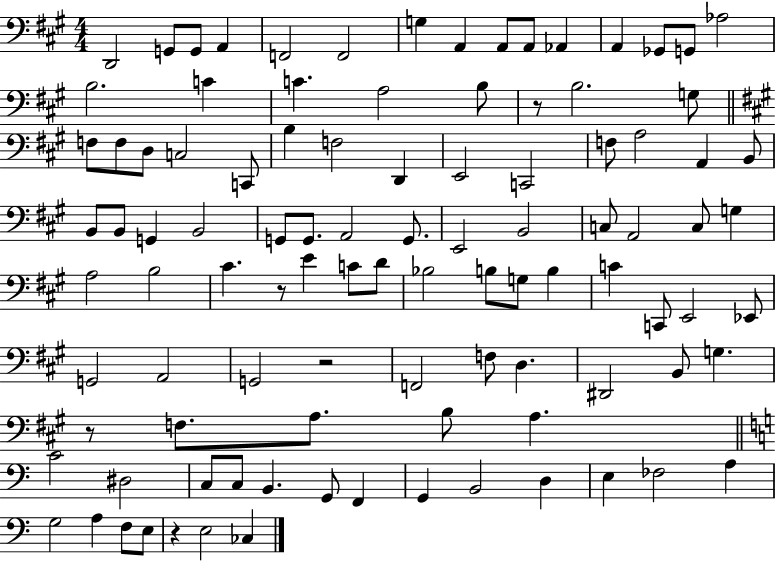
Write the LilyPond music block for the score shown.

{
  \clef bass
  \numericTimeSignature
  \time 4/4
  \key a \major
  d,2 g,8 g,8 a,4 | f,2 f,2 | g4 a,4 a,8 a,8 aes,4 | a,4 ges,8 g,8 aes2 | \break b2. c'4 | c'4. a2 b8 | r8 b2. g8 | \bar "||" \break \key a \major f8 f8 d8 c2 c,8 | b4 f2 d,4 | e,2 c,2 | f8 a2 a,4 b,8 | \break b,8 b,8 g,4 b,2 | g,8 g,8. a,2 g,8. | e,2 b,2 | c8 a,2 c8 g4 | \break a2 b2 | cis'4. r8 e'4 c'8 d'8 | bes2 b8 g8 b4 | c'4 c,8 e,2 ees,8 | \break g,2 a,2 | g,2 r2 | f,2 f8 d4. | dis,2 b,8 g4. | \break r8 f8. a8. b8 a4. | \bar "||" \break \key c \major c'2 dis2 | c8 c8 b,4. g,8 f,4 | g,4 b,2 d4 | e4 fes2 a4 | \break g2 a4 f8 e8 | r4 e2 ces4 | \bar "|."
}